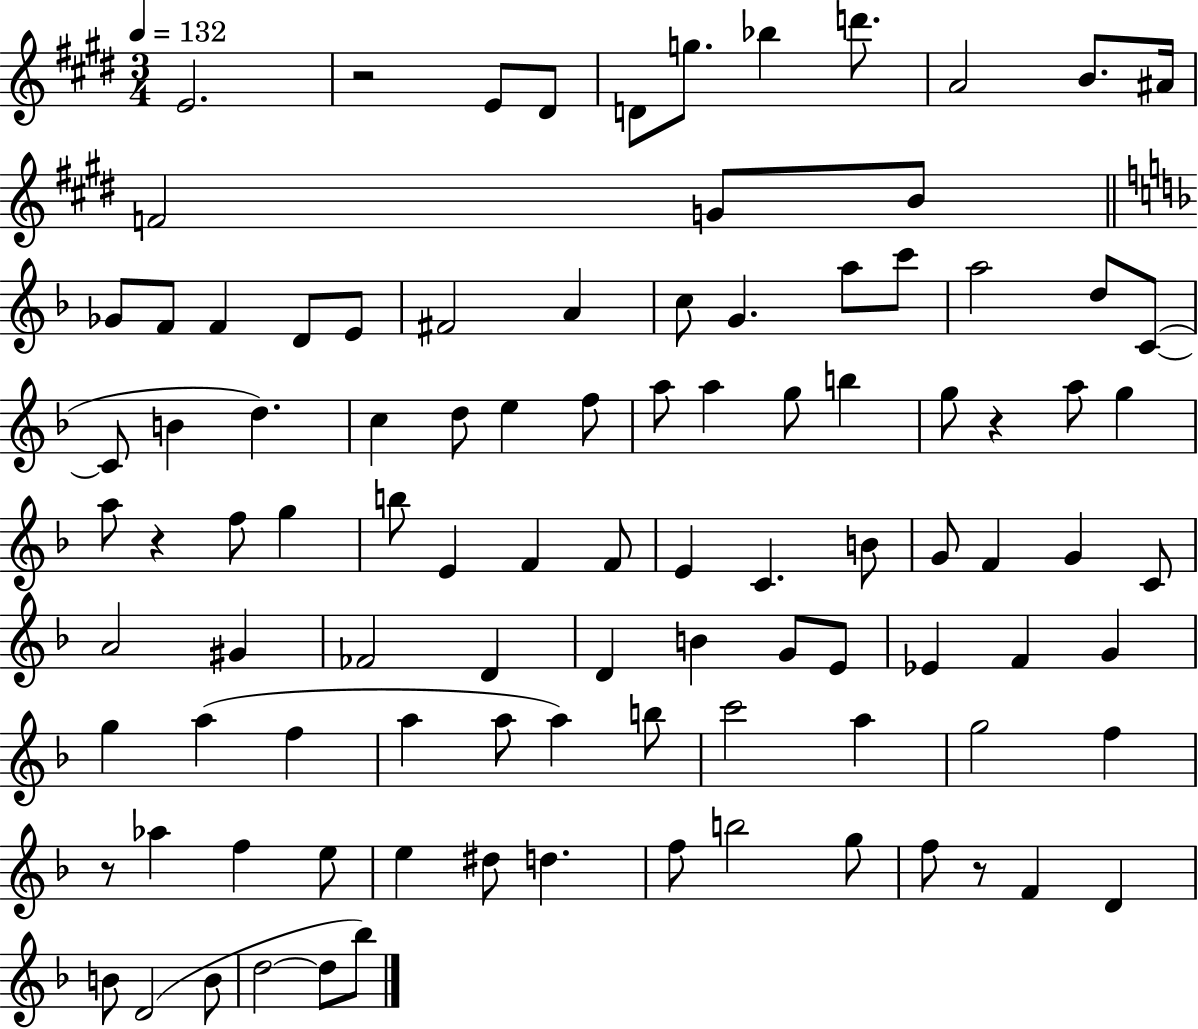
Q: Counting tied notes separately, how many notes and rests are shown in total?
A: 100